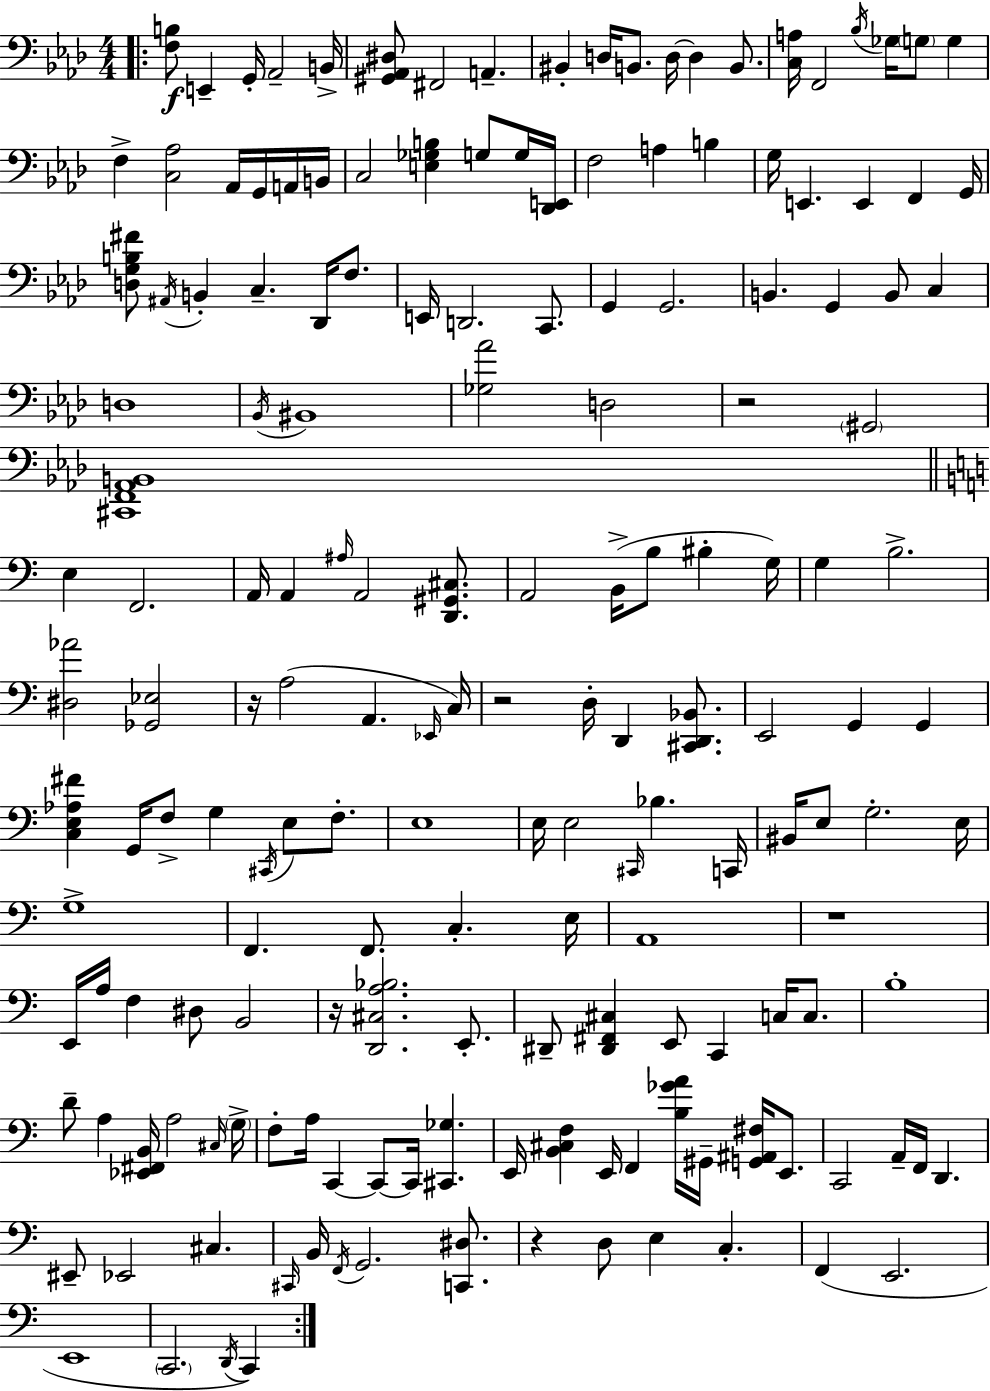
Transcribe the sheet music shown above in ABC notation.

X:1
T:
M:4/4
L:1/8
K:Fm clef=bass
|: !f![F,=B,] !tenuto!=E,,2 .G,,/2 !tenuto!A,,4 !accent!=B,,/2 | [^G,,A,,^D,] ^F,,4 !tenuto!=A,,3 | .^B,,2 =D,/2 =B,,3/2 =D,/2- =D,2 =B,,3/2 | [C,=A,]/2 F,,4 {/B,/2} _G,/2 =G, =G,2 |
!accent!F,2 [C,A,]4 A,,/2 G,,/2 =A,,/2 =B,,/2 | C,4 [=E,_G,=B,]2 =G, =G,/2 [D,,=E,,]/2 | F,4 =A,2 =B,2 | G,/2 =E,,3 =E,,2 F,,2 G,,/2 |
[=D,G,=B,^F] {/^A,,/2} .=B,,2 !tenuto!C,3 _D,,/2 =F,3/2 | =E,,/2 =D,,6 C,,3/2 | G,,2 G,,6 | =B,,3 G,,2 =B,, C,2 |
=D,8 | {/B,,/2} ^B,,8 | [_G,A]4 =D,4 | z4 ^G,,4 |
[^C,,F,,A,,=B,,]8 ||
K:Am clef=bass
E,2 F,,6 | A,,/2 A,,2 {^A,/2} =A,,4 [D,,^G,,^C,]3/2 | A,,4 (!accent!B,,/2 B, .^B,2 G,/2) | G,2 !accent!B,6 |
[^D,_A]4 [_G,,_E,]4 | z/2 (A,4 A,,3 {_E,,/2} C,/2) | z4 .D,/2 D,,2 [^C,,D,,_B,,]3/2 | E,,4 G,,2 G,,2 |
[C,E,_A,^F]2 G,,/2 !accent!=F, G,2 {/^C,,/2} E, .=F,3/2 | E,8 | E,/2 E,4 {^C,,/2} _B,3 =C,,/2 | ^B,,/2 E, .G,6 E,/2 |
!accent!G,8 | F,,3 F,,3/2 .C,3 E,/2 | A,,8 | z8 |
E,,/2 A,/2 F,2 ^D, B,,4 | z/2 [D,,^C,A,_B,]6 .E,,3/2 | !tenuto!^D,, [^D,,^F,,^C,]2 E,, =C,,2 =C,/2 =C,3/2 | .B,8 |
!tenuto!D A,2 [_E,,^F,,B,,]/2 A,4 {^C,/2} !accent!G,/2 | .F, A,/2 C,,2- C,,- C,,/2 [^C,,_G,]3 | E,,/2 [B,,^C,F,]2 E,,/2 F,,2 [B,_GA]/2 !tenuto!^G,,/2 [=G,,^A,,^F,]/2 E,,3/2 | C,,4 !tenuto!A,,/2 F,,/2 D,,3 |
!tenuto!^E,, _E,,4 ^C,3 | {^C,,/2} B,,/2 {/F,,/2} G,,6 [=C,,^D,]3/2 | z2 D, E,2 .C,3 | (F,,2 E,,6 |
E,,8 | C,,6 {/D,,/2} C,,2) :|